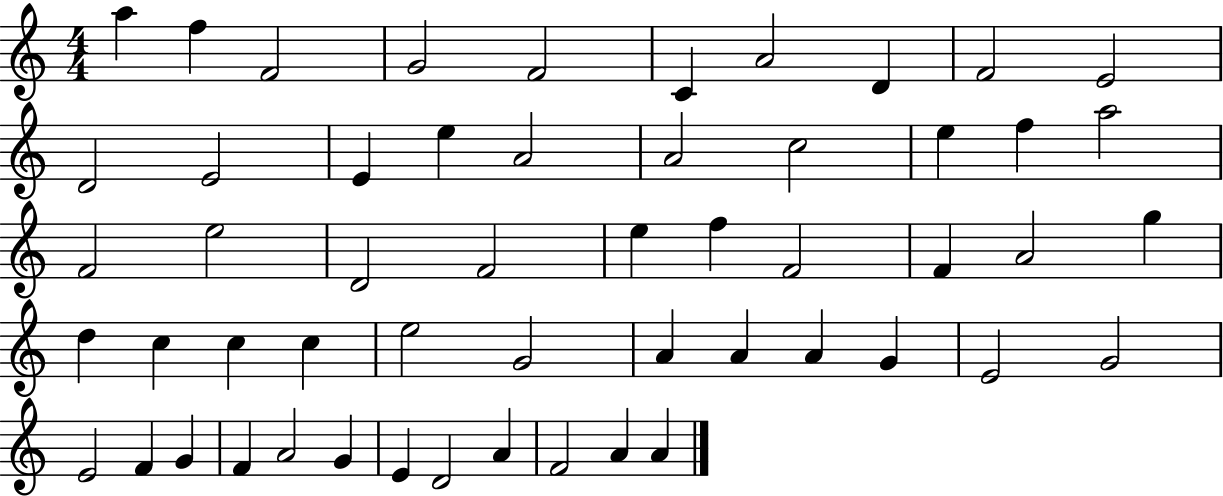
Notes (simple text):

A5/q F5/q F4/h G4/h F4/h C4/q A4/h D4/q F4/h E4/h D4/h E4/h E4/q E5/q A4/h A4/h C5/h E5/q F5/q A5/h F4/h E5/h D4/h F4/h E5/q F5/q F4/h F4/q A4/h G5/q D5/q C5/q C5/q C5/q E5/h G4/h A4/q A4/q A4/q G4/q E4/h G4/h E4/h F4/q G4/q F4/q A4/h G4/q E4/q D4/h A4/q F4/h A4/q A4/q